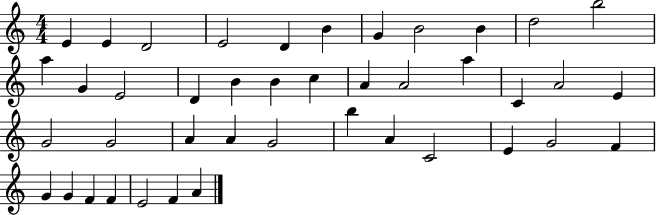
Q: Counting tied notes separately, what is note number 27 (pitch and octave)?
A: A4